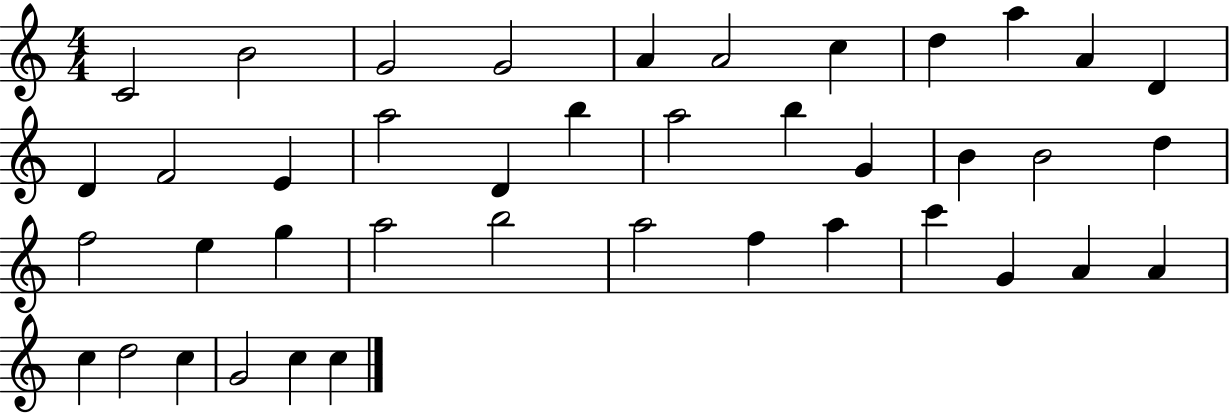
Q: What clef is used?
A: treble